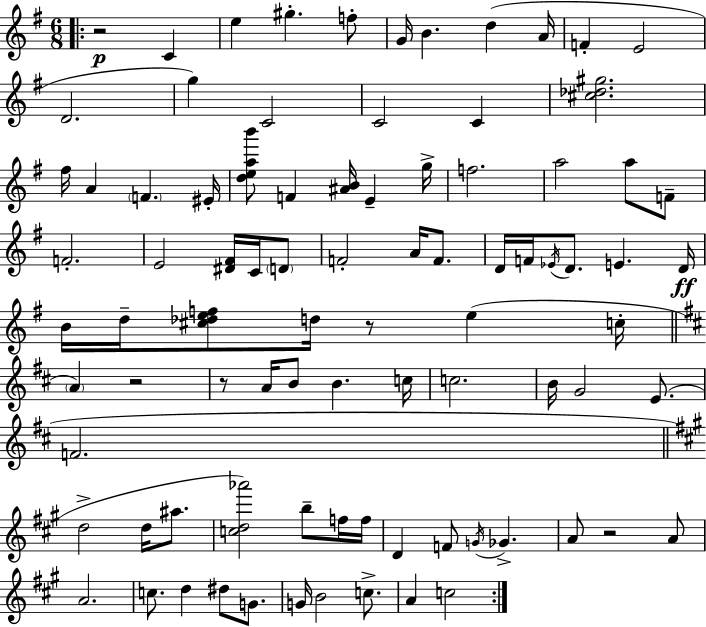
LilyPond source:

{
  \clef treble
  \numericTimeSignature
  \time 6/8
  \key g \major
  \repeat volta 2 { \bar ".|:" r2\p c'4 | e''4 gis''4.-. f''8-. | g'16 b'4. d''4( a'16 | f'4-. e'2 | \break d'2. | g''4) c'2 | c'2 c'4 | <cis'' des'' gis''>2. | \break fis''16 a'4 \parenthesize f'4. eis'16-. | <d'' e'' a'' b'''>8 f'4 <ais' b'>16 e'4-- g''16-> | f''2. | a''2 a''8 f'8-- | \break f'2.-. | e'2 <dis' fis'>16 c'16 \parenthesize d'8 | f'2-. a'16 f'8. | d'16 f'16 \acciaccatura { ees'16 } d'8. e'4. d'16\ff | \break b'16 d''16-- <cis'' des'' e'' f''>8 d''16 r8 e''4( c''16-. | \bar "||" \break \key b \minor \parenthesize a'4) r2 | r8 a'16 b'8 b'4. c''16 | c''2. | b'16 g'2 e'8.( | \break f'2. | \bar "||" \break \key a \major d''2-> d''16 ais''8. | <c'' d'' aes'''>2) b''8-- f''16 f''16 | d'4 f'8 \acciaccatura { g'16 } ges'4.-> | a'8 r2 a'8 | \break a'2. | c''8. d''4 dis''8 g'8. | g'16 b'2 c''8.-> | a'4 c''2 | \break }
}